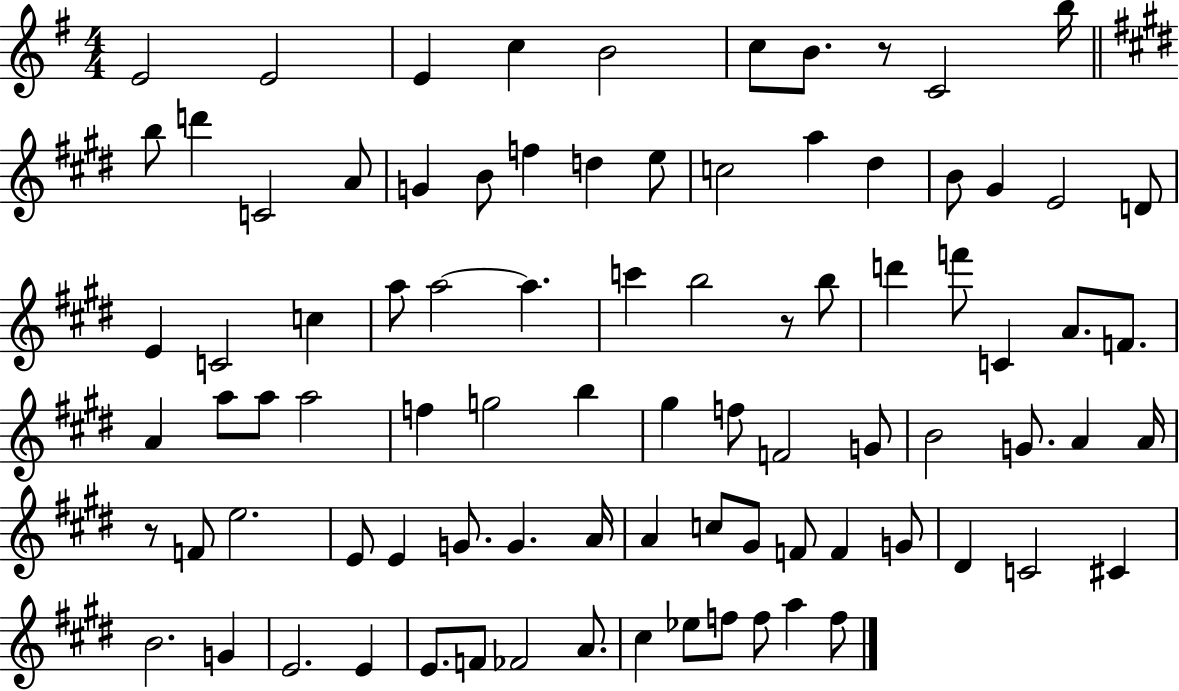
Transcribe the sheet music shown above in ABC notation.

X:1
T:
M:4/4
L:1/8
K:G
E4 E4 | E2 c2 B4 | c B3/2 z C4 b/2 ||
K:E
b =d'2 =C4 A | =G2 B =f2 =d2 e | =c4 a2 d2 | B G2 E4 =D |
E2 =C4 =c2 | a a4- a3 | =c'2 b4 z b | =d'2 =f' =C2 A3/2 =F3/2 |
A2 a a a4 | =f2 =g4 b2 | g2 =f =F4 =G | B4 =G3/2 A2 A/2 |
z =F e6 | E E2 =G3/2 =G3 A/2 | A2 =c G =F =F2 =G | D2 =C4 ^C2 |
B6 =G2 | E6 E2 | E3/2 =F _F4 A3/2 | c2 _e =f =f a2 =f |]